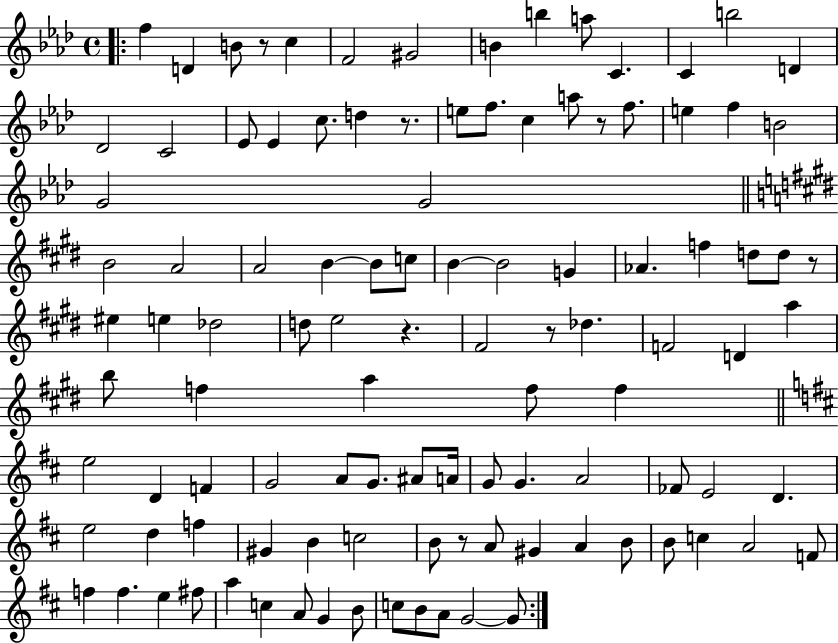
{
  \clef treble
  \time 4/4
  \defaultTimeSignature
  \key aes \major
  \repeat volta 2 { \bar ".|:" f''4 d'4 b'8 r8 c''4 | f'2 gis'2 | b'4 b''4 a''8 c'4. | c'4 b''2 d'4 | \break des'2 c'2 | ees'8 ees'4 c''8. d''4 r8. | e''8 f''8. c''4 a''8 r8 f''8. | e''4 f''4 b'2 | \break g'2 g'2 | \bar "||" \break \key e \major b'2 a'2 | a'2 b'4~ b'8 c''8 | b'4~ b'2 g'4 | aes'4. f''4 d''8 d''8 r8 | \break eis''4 e''4 des''2 | d''8 e''2 r4. | fis'2 r8 des''4. | f'2 d'4 a''4 | \break b''8 f''4 a''4 f''8 f''4 | \bar "||" \break \key d \major e''2 d'4 f'4 | g'2 a'8 g'8. ais'8 a'16 | g'8 g'4. a'2 | fes'8 e'2 d'4. | \break e''2 d''4 f''4 | gis'4 b'4 c''2 | b'8 r8 a'8 gis'4 a'4 b'8 | b'8 c''4 a'2 f'8 | \break f''4 f''4. e''4 fis''8 | a''4 c''4 a'8 g'4 b'8 | c''8 b'8 a'8 g'2~ g'8 | }
}